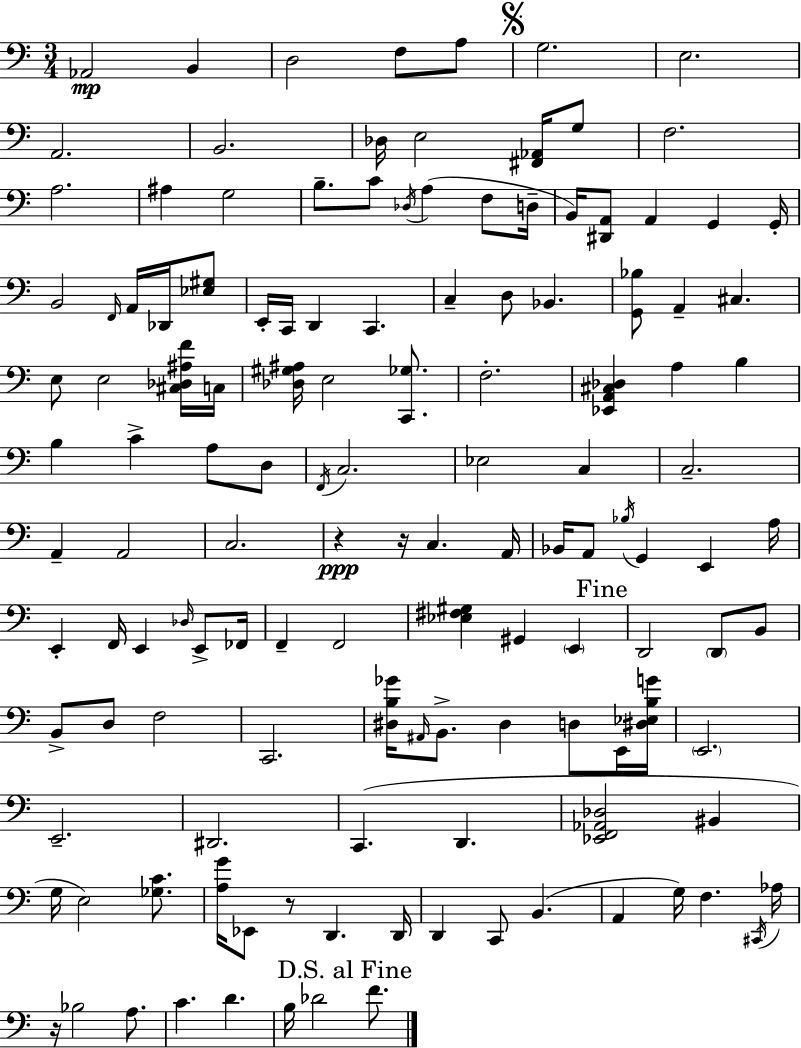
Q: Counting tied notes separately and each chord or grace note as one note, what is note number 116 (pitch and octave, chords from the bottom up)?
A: B2